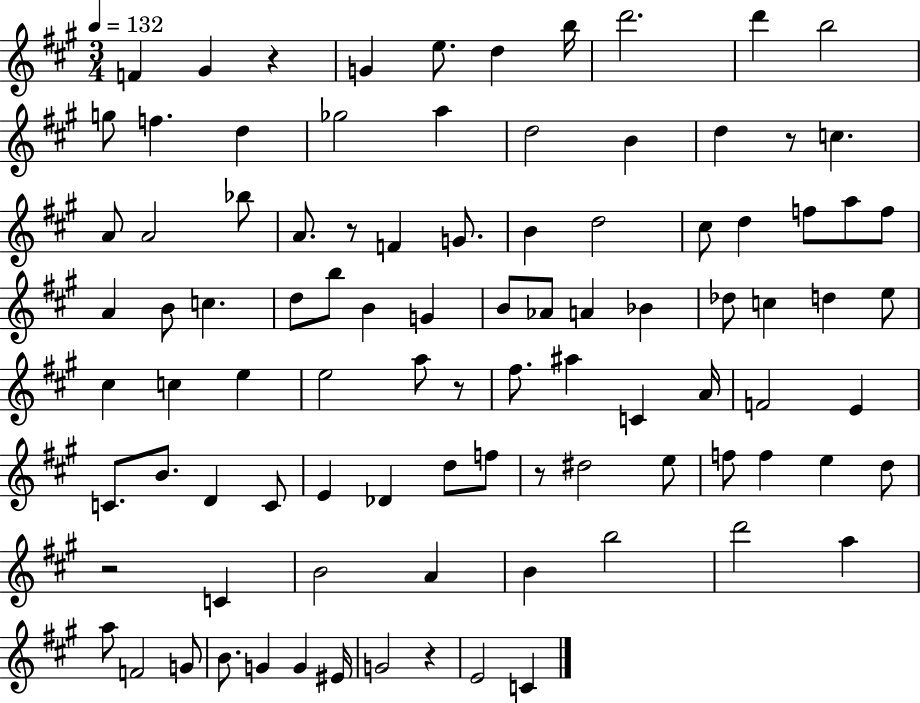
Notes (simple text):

F4/q G#4/q R/q G4/q E5/e. D5/q B5/s D6/h. D6/q B5/h G5/e F5/q. D5/q Gb5/h A5/q D5/h B4/q D5/q R/e C5/q. A4/e A4/h Bb5/e A4/e. R/e F4/q G4/e. B4/q D5/h C#5/e D5/q F5/e A5/e F5/e A4/q B4/e C5/q. D5/e B5/e B4/q G4/q B4/e Ab4/e A4/q Bb4/q Db5/e C5/q D5/q E5/e C#5/q C5/q E5/q E5/h A5/e R/e F#5/e. A#5/q C4/q A4/s F4/h E4/q C4/e. B4/e. D4/q C4/e E4/q Db4/q D5/e F5/e R/e D#5/h E5/e F5/e F5/q E5/q D5/e R/h C4/q B4/h A4/q B4/q B5/h D6/h A5/q A5/e F4/h G4/e B4/e. G4/q G4/q E#4/s G4/h R/q E4/h C4/q